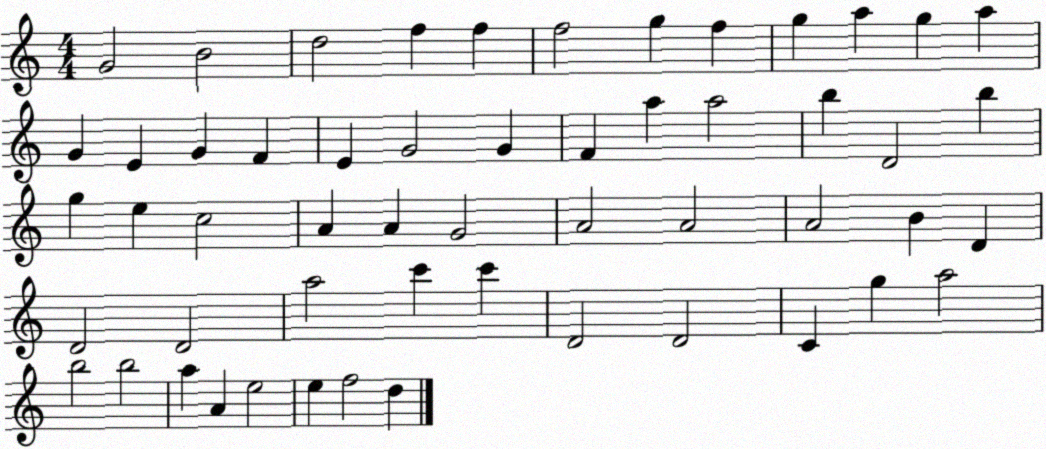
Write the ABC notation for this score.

X:1
T:
M:4/4
L:1/8
K:C
G4 B4 | d4 f2 f2 | f4 g2 f2 | g2 a2 g2 a2 |
G2 E2 G2 F2 | E2 G4 G2 | F2 a2 a4 | b2 D4 b2 |
g2 e2 c4 | A2 A2 G4 | A4 A4 | A4 B2 D2 |
D4 D4 | a4 c'2 c'2 | D4 D4 | C2 g2 a4 |
b4 b4 | a2 A2 e4 | e2 f4 d2 |]